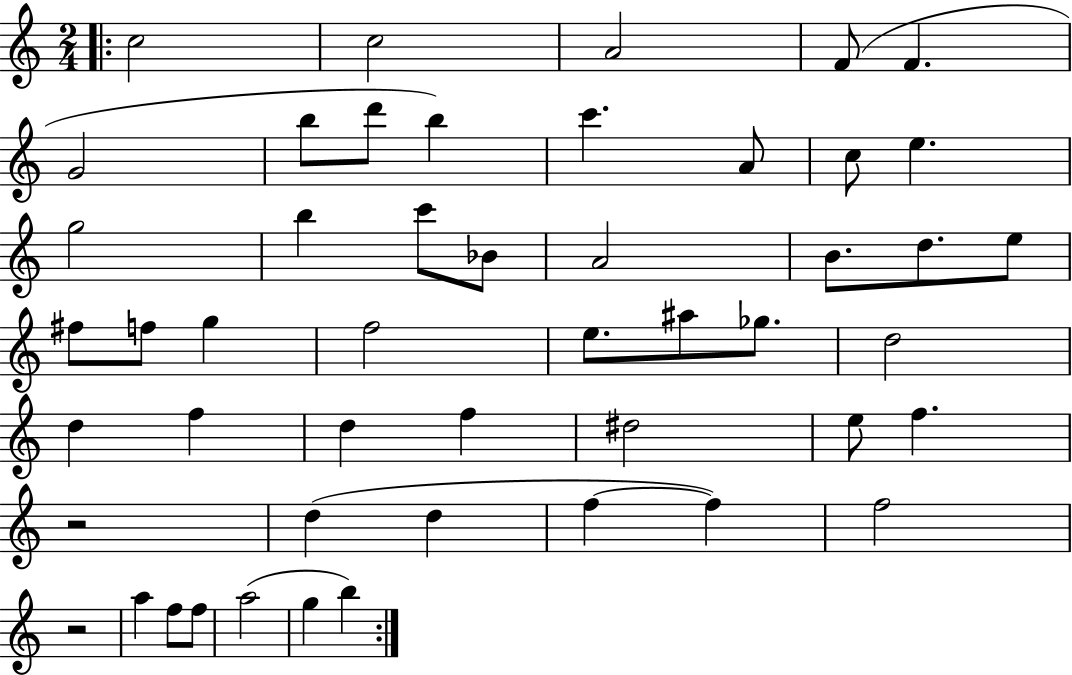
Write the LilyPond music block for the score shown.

{
  \clef treble
  \numericTimeSignature
  \time 2/4
  \key c \major
  \repeat volta 2 { \bar ".|:" c''2 | c''2 | a'2 | f'8( f'4. | \break g'2 | b''8 d'''8 b''4) | c'''4. a'8 | c''8 e''4. | \break g''2 | b''4 c'''8 bes'8 | a'2 | b'8. d''8. e''8 | \break fis''8 f''8 g''4 | f''2 | e''8. ais''8 ges''8. | d''2 | \break d''4 f''4 | d''4 f''4 | dis''2 | e''8 f''4. | \break r2 | d''4( d''4 | f''4~ f''4) | f''2 | \break r2 | a''4 f''8 f''8 | a''2( | g''4 b''4) | \break }
}